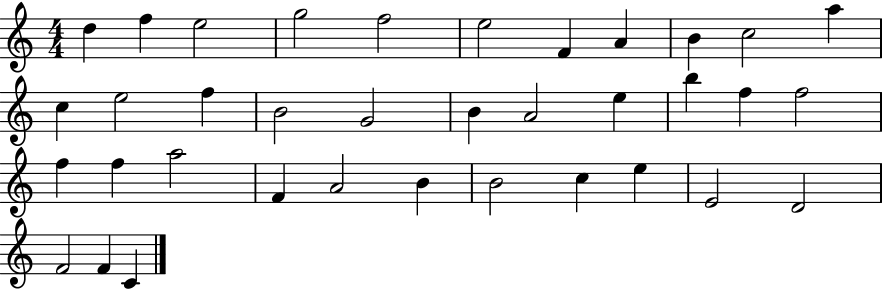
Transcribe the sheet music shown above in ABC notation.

X:1
T:
M:4/4
L:1/8
K:C
d2 f2 e4 | g4 f4 | e4 F2 A2 | B2 c4 a2 |
c2 e4 f2 | B4 G4 | B2 A4 e2 | b2 f2 f4 |
f2 f2 a4 | F2 A4 B2 | B4 c2 e2 | E4 D4 |
F4 F2 C2 |]